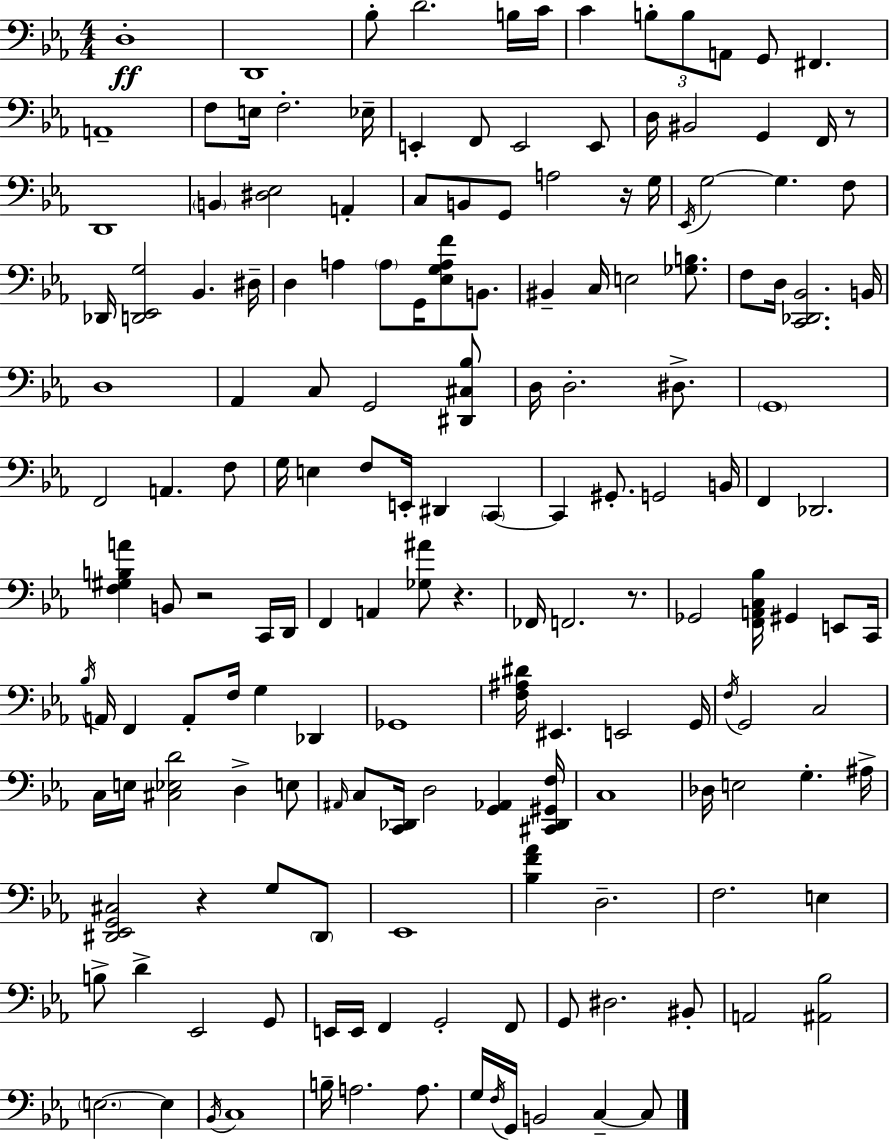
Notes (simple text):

D3/w D2/w Bb3/e D4/h. B3/s C4/s C4/q 3(B3/e B3/e A2/e) G2/e F#2/q. A2/w F3/e E3/s F3/h. Eb3/s E2/q F2/e E2/h E2/e D3/s B#2/h G2/q F2/s R/e D2/w B2/q [D#3,Eb3]/h A2/q C3/e B2/e G2/e A3/h R/s G3/s {Eb2/s} G3/h G3/q. F3/e Db2/s [D2,Eb2,G3]/h Bb2/q. D#3/s D3/q A3/q A3/e G2/s [Eb3,G3,A3,F4]/e B2/e. B#2/q C3/s E3/h [Gb3,B3]/e. F3/e D3/s [C2,Db2,Bb2]/h. B2/s D3/w Ab2/q C3/e G2/h [D#2,C#3,Bb3]/e D3/s D3/h. D#3/e. G2/w F2/h A2/q. F3/e G3/s E3/q F3/e E2/s D#2/q C2/q C2/q G#2/e. G2/h B2/s F2/q Db2/h. [F3,G#3,B3,A4]/q B2/e R/h C2/s D2/s F2/q A2/q [Gb3,A#4]/e R/q. Fb2/s F2/h. R/e. Gb2/h [F2,A2,C3,Bb3]/s G#2/q E2/e C2/s {Bb3/s} A2/s F2/q A2/e F3/s G3/q Db2/q Gb2/w [F3,A#3,D#4]/s E#2/q. E2/h G2/s {F3/s} G2/h C3/h C3/s E3/s [C#3,Eb3,D4]/h D3/q E3/e {A#2/s} C3/e [C2,Db2]/s D3/h [G2,Ab2]/q [C#2,Db2,G#2,F3]/s C3/w Db3/s E3/h G3/q. A#3/s [D#2,Eb2,G2,C#3]/h R/q G3/e D#2/e Eb2/w [Bb3,F4,Ab4]/q D3/h. F3/h. E3/q B3/e D4/q Eb2/h G2/e E2/s E2/s F2/q G2/h F2/e G2/e D#3/h. B#2/e A2/h [A#2,Bb3]/h E3/h. E3/q {Bb2/s} C3/w B3/s A3/h. A3/e. G3/s {F3/s} G2/s B2/h C3/q C3/e